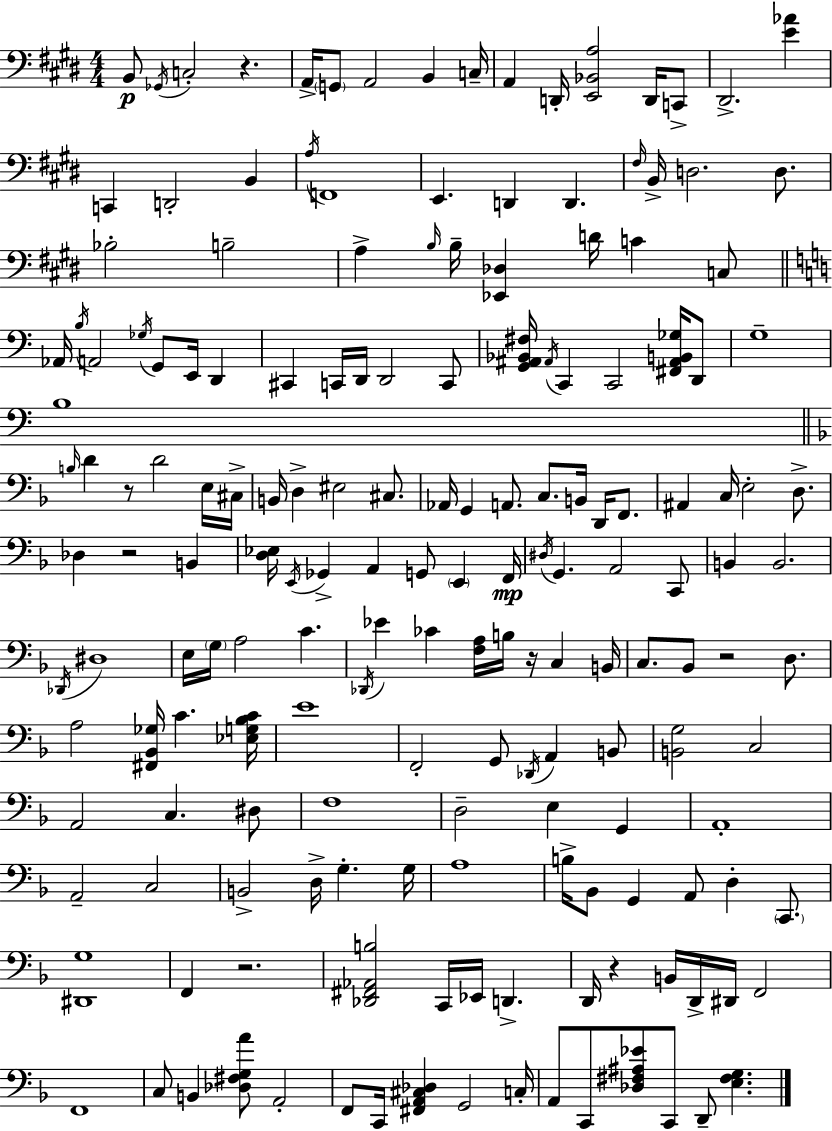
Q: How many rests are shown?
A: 7